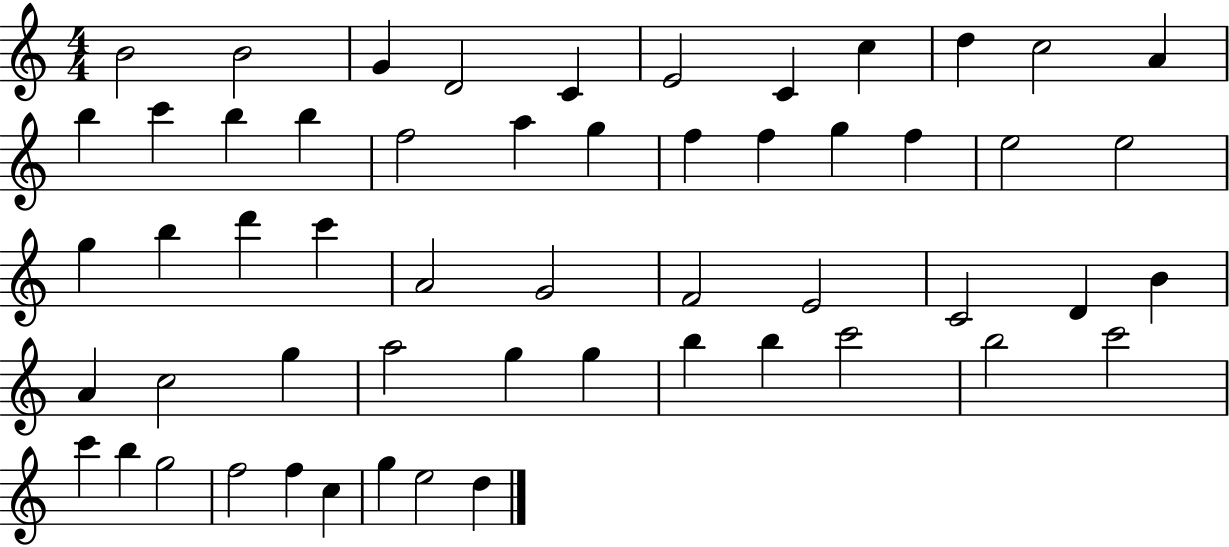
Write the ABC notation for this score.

X:1
T:
M:4/4
L:1/8
K:C
B4 B4 | G2 D4 C2 | E4 C2 c2 | d2 c4 A2 |
b2 c'2 b2 b2 | f4 a2 g2 | f2 f2 g2 f2 | e4 e4 |
g2 b2 d'2 c'2 | A4 G4 | F4 E4 | C4 D2 B2 |
A2 c4 g2 | a4 g2 g2 | b2 b2 c'4 | b4 c'4 |
c'2 b2 g4 | f4 f2 c2 | g2 e4 d2 |]